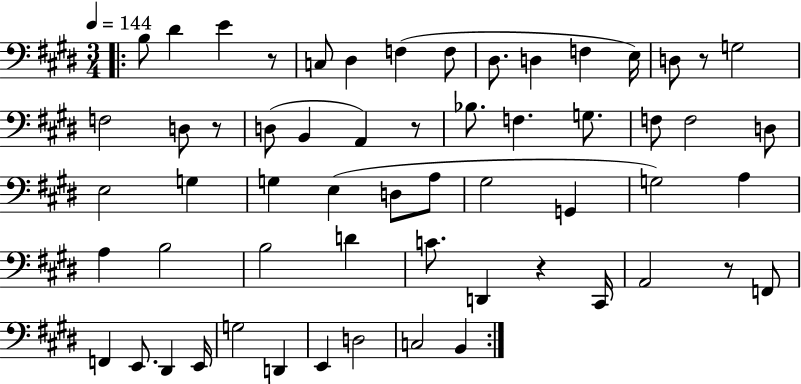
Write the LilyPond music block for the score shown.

{
  \clef bass
  \numericTimeSignature
  \time 3/4
  \key e \major
  \tempo 4 = 144
  \repeat volta 2 { \bar ".|:" b8 dis'4 e'4 r8 | c8 dis4 f4( f8 | dis8. d4 f4 e16) | d8 r8 g2 | \break f2 d8 r8 | d8( b,4 a,4) r8 | bes8. f4. g8. | f8 f2 d8 | \break e2 g4 | g4 e4( d8 a8 | gis2 g,4 | g2) a4 | \break a4 b2 | b2 d'4 | c'8. d,4 r4 cis,16 | a,2 r8 f,8 | \break f,4 e,8. dis,4 e,16 | g2 d,4 | e,4 d2 | c2 b,4 | \break }
}